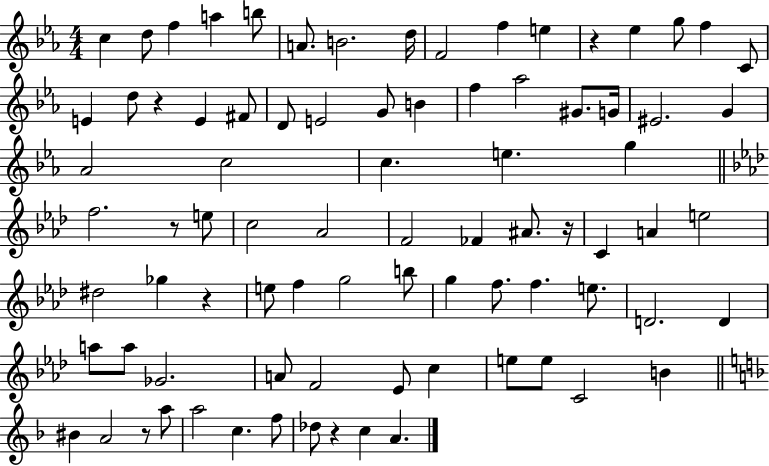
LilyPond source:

{
  \clef treble
  \numericTimeSignature
  \time 4/4
  \key ees \major
  c''4 d''8 f''4 a''4 b''8 | a'8. b'2. d''16 | f'2 f''4 e''4 | r4 ees''4 g''8 f''4 c'8 | \break e'4 d''8 r4 e'4 fis'8 | d'8 e'2 g'8 b'4 | f''4 aes''2 gis'8. g'16 | eis'2. g'4 | \break aes'2 c''2 | c''4. e''4. g''4 | \bar "||" \break \key f \minor f''2. r8 e''8 | c''2 aes'2 | f'2 fes'4 ais'8. r16 | c'4 a'4 e''2 | \break dis''2 ges''4 r4 | e''8 f''4 g''2 b''8 | g''4 f''8. f''4. e''8. | d'2. d'4 | \break a''8 a''8 ges'2. | a'8 f'2 ees'8 c''4 | e''8 e''8 c'2 b'4 | \bar "||" \break \key f \major bis'4 a'2 r8 a''8 | a''2 c''4. f''8 | des''8 r4 c''4 a'4. | \bar "|."
}